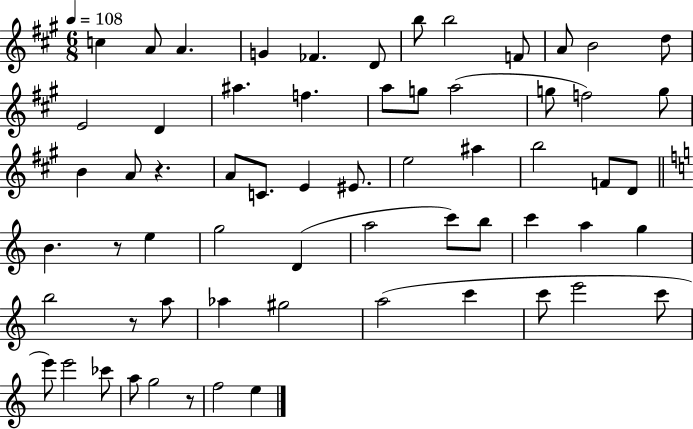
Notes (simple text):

C5/q A4/e A4/q. G4/q Fb4/q. D4/e B5/e B5/h F4/e A4/e B4/h D5/e E4/h D4/q A#5/q. F5/q. A5/e G5/e A5/h G5/e F5/h G5/e B4/q A4/e R/q. A4/e C4/e. E4/q E#4/e. E5/h A#5/q B5/h F4/e D4/e B4/q. R/e E5/q G5/h D4/q A5/h C6/e B5/e C6/q A5/q G5/q B5/h R/e A5/e Ab5/q G#5/h A5/h C6/q C6/e E6/h C6/e E6/e E6/h Cb6/e A5/e G5/h R/e F5/h E5/q